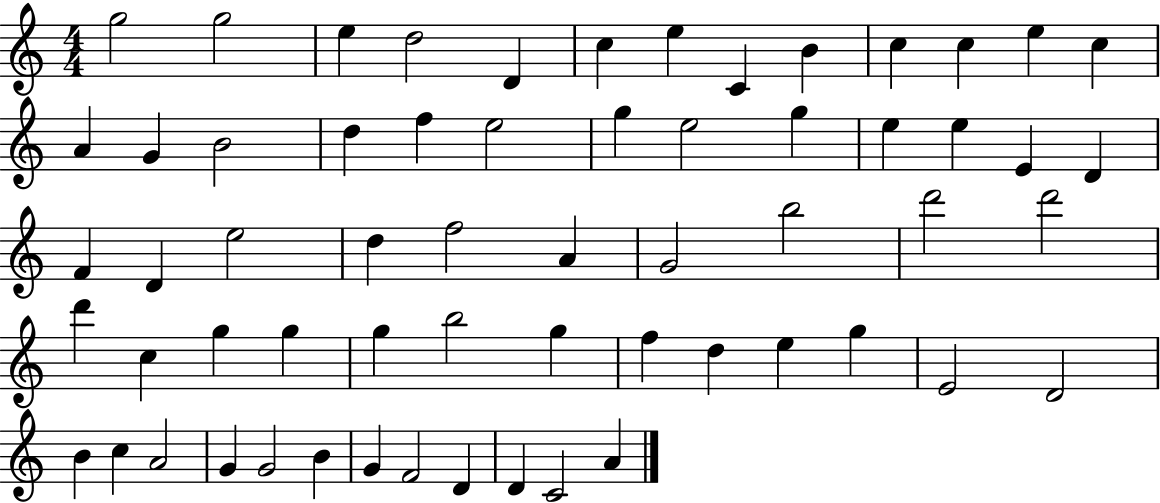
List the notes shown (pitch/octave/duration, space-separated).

G5/h G5/h E5/q D5/h D4/q C5/q E5/q C4/q B4/q C5/q C5/q E5/q C5/q A4/q G4/q B4/h D5/q F5/q E5/h G5/q E5/h G5/q E5/q E5/q E4/q D4/q F4/q D4/q E5/h D5/q F5/h A4/q G4/h B5/h D6/h D6/h D6/q C5/q G5/q G5/q G5/q B5/h G5/q F5/q D5/q E5/q G5/q E4/h D4/h B4/q C5/q A4/h G4/q G4/h B4/q G4/q F4/h D4/q D4/q C4/h A4/q